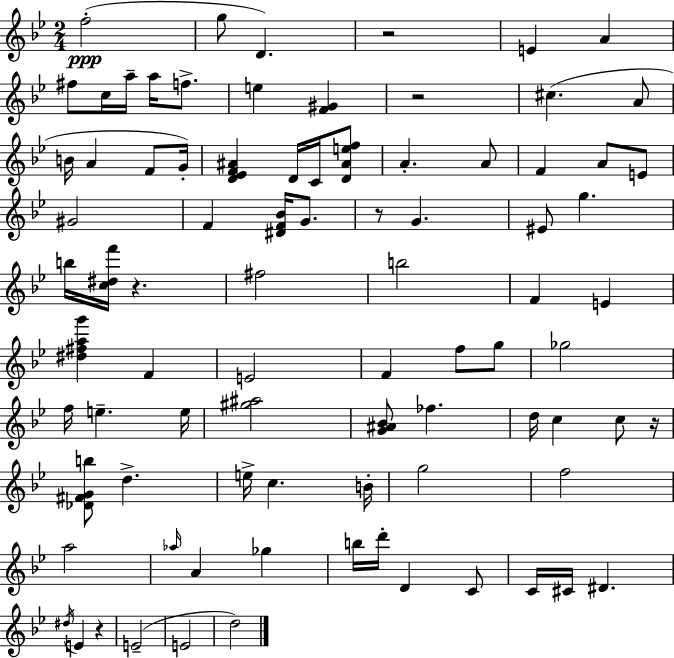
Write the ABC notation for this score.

X:1
T:
M:2/4
L:1/8
K:Bb
(!ppp!.f4 | g D3) | z4 | =E2 A2 |
^f c/2 !tenuto!a/2 a/2 !accent!=f3/2 | =e2 [F^G]2 | z4 | (^c3 A |
=B/2 A2 F .G/2) | [DEF^A]2 D/2 C/2 [D^A=ef] | .A3 A | F2 A =E |
^G4 | F2 [^DFB]/2 G3/2 | z G3 | ^E g3 |
=b/2 [c^df']/2 z3 | ^f4 | =b4 | F2 =E2 |
[^d^fag']2 =F2 | =E4 | F2 f g | _g4 |
f/2 !tenuto!=e3 =e/2 | [^g^a]4 | [G^AB] _f3 | d/2 c2 c z/2 |
[_D^FG=b] !accent!=d3 | !accent!=e/2 c3 .=B/2 | g4 | f4 |
a4 | {_a/2} =A2 _g2 | =b/2 .d'/2 D2 C | C/2 ^C/2 ^D3 |
{/^d/2} =E2 z2 | (!tenuto!=E4 | =E4 | d4) |]